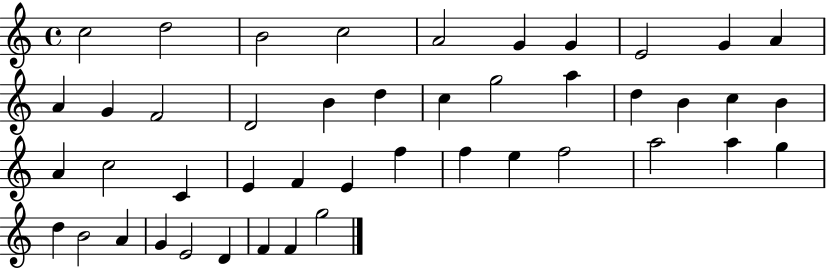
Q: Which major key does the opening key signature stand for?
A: C major